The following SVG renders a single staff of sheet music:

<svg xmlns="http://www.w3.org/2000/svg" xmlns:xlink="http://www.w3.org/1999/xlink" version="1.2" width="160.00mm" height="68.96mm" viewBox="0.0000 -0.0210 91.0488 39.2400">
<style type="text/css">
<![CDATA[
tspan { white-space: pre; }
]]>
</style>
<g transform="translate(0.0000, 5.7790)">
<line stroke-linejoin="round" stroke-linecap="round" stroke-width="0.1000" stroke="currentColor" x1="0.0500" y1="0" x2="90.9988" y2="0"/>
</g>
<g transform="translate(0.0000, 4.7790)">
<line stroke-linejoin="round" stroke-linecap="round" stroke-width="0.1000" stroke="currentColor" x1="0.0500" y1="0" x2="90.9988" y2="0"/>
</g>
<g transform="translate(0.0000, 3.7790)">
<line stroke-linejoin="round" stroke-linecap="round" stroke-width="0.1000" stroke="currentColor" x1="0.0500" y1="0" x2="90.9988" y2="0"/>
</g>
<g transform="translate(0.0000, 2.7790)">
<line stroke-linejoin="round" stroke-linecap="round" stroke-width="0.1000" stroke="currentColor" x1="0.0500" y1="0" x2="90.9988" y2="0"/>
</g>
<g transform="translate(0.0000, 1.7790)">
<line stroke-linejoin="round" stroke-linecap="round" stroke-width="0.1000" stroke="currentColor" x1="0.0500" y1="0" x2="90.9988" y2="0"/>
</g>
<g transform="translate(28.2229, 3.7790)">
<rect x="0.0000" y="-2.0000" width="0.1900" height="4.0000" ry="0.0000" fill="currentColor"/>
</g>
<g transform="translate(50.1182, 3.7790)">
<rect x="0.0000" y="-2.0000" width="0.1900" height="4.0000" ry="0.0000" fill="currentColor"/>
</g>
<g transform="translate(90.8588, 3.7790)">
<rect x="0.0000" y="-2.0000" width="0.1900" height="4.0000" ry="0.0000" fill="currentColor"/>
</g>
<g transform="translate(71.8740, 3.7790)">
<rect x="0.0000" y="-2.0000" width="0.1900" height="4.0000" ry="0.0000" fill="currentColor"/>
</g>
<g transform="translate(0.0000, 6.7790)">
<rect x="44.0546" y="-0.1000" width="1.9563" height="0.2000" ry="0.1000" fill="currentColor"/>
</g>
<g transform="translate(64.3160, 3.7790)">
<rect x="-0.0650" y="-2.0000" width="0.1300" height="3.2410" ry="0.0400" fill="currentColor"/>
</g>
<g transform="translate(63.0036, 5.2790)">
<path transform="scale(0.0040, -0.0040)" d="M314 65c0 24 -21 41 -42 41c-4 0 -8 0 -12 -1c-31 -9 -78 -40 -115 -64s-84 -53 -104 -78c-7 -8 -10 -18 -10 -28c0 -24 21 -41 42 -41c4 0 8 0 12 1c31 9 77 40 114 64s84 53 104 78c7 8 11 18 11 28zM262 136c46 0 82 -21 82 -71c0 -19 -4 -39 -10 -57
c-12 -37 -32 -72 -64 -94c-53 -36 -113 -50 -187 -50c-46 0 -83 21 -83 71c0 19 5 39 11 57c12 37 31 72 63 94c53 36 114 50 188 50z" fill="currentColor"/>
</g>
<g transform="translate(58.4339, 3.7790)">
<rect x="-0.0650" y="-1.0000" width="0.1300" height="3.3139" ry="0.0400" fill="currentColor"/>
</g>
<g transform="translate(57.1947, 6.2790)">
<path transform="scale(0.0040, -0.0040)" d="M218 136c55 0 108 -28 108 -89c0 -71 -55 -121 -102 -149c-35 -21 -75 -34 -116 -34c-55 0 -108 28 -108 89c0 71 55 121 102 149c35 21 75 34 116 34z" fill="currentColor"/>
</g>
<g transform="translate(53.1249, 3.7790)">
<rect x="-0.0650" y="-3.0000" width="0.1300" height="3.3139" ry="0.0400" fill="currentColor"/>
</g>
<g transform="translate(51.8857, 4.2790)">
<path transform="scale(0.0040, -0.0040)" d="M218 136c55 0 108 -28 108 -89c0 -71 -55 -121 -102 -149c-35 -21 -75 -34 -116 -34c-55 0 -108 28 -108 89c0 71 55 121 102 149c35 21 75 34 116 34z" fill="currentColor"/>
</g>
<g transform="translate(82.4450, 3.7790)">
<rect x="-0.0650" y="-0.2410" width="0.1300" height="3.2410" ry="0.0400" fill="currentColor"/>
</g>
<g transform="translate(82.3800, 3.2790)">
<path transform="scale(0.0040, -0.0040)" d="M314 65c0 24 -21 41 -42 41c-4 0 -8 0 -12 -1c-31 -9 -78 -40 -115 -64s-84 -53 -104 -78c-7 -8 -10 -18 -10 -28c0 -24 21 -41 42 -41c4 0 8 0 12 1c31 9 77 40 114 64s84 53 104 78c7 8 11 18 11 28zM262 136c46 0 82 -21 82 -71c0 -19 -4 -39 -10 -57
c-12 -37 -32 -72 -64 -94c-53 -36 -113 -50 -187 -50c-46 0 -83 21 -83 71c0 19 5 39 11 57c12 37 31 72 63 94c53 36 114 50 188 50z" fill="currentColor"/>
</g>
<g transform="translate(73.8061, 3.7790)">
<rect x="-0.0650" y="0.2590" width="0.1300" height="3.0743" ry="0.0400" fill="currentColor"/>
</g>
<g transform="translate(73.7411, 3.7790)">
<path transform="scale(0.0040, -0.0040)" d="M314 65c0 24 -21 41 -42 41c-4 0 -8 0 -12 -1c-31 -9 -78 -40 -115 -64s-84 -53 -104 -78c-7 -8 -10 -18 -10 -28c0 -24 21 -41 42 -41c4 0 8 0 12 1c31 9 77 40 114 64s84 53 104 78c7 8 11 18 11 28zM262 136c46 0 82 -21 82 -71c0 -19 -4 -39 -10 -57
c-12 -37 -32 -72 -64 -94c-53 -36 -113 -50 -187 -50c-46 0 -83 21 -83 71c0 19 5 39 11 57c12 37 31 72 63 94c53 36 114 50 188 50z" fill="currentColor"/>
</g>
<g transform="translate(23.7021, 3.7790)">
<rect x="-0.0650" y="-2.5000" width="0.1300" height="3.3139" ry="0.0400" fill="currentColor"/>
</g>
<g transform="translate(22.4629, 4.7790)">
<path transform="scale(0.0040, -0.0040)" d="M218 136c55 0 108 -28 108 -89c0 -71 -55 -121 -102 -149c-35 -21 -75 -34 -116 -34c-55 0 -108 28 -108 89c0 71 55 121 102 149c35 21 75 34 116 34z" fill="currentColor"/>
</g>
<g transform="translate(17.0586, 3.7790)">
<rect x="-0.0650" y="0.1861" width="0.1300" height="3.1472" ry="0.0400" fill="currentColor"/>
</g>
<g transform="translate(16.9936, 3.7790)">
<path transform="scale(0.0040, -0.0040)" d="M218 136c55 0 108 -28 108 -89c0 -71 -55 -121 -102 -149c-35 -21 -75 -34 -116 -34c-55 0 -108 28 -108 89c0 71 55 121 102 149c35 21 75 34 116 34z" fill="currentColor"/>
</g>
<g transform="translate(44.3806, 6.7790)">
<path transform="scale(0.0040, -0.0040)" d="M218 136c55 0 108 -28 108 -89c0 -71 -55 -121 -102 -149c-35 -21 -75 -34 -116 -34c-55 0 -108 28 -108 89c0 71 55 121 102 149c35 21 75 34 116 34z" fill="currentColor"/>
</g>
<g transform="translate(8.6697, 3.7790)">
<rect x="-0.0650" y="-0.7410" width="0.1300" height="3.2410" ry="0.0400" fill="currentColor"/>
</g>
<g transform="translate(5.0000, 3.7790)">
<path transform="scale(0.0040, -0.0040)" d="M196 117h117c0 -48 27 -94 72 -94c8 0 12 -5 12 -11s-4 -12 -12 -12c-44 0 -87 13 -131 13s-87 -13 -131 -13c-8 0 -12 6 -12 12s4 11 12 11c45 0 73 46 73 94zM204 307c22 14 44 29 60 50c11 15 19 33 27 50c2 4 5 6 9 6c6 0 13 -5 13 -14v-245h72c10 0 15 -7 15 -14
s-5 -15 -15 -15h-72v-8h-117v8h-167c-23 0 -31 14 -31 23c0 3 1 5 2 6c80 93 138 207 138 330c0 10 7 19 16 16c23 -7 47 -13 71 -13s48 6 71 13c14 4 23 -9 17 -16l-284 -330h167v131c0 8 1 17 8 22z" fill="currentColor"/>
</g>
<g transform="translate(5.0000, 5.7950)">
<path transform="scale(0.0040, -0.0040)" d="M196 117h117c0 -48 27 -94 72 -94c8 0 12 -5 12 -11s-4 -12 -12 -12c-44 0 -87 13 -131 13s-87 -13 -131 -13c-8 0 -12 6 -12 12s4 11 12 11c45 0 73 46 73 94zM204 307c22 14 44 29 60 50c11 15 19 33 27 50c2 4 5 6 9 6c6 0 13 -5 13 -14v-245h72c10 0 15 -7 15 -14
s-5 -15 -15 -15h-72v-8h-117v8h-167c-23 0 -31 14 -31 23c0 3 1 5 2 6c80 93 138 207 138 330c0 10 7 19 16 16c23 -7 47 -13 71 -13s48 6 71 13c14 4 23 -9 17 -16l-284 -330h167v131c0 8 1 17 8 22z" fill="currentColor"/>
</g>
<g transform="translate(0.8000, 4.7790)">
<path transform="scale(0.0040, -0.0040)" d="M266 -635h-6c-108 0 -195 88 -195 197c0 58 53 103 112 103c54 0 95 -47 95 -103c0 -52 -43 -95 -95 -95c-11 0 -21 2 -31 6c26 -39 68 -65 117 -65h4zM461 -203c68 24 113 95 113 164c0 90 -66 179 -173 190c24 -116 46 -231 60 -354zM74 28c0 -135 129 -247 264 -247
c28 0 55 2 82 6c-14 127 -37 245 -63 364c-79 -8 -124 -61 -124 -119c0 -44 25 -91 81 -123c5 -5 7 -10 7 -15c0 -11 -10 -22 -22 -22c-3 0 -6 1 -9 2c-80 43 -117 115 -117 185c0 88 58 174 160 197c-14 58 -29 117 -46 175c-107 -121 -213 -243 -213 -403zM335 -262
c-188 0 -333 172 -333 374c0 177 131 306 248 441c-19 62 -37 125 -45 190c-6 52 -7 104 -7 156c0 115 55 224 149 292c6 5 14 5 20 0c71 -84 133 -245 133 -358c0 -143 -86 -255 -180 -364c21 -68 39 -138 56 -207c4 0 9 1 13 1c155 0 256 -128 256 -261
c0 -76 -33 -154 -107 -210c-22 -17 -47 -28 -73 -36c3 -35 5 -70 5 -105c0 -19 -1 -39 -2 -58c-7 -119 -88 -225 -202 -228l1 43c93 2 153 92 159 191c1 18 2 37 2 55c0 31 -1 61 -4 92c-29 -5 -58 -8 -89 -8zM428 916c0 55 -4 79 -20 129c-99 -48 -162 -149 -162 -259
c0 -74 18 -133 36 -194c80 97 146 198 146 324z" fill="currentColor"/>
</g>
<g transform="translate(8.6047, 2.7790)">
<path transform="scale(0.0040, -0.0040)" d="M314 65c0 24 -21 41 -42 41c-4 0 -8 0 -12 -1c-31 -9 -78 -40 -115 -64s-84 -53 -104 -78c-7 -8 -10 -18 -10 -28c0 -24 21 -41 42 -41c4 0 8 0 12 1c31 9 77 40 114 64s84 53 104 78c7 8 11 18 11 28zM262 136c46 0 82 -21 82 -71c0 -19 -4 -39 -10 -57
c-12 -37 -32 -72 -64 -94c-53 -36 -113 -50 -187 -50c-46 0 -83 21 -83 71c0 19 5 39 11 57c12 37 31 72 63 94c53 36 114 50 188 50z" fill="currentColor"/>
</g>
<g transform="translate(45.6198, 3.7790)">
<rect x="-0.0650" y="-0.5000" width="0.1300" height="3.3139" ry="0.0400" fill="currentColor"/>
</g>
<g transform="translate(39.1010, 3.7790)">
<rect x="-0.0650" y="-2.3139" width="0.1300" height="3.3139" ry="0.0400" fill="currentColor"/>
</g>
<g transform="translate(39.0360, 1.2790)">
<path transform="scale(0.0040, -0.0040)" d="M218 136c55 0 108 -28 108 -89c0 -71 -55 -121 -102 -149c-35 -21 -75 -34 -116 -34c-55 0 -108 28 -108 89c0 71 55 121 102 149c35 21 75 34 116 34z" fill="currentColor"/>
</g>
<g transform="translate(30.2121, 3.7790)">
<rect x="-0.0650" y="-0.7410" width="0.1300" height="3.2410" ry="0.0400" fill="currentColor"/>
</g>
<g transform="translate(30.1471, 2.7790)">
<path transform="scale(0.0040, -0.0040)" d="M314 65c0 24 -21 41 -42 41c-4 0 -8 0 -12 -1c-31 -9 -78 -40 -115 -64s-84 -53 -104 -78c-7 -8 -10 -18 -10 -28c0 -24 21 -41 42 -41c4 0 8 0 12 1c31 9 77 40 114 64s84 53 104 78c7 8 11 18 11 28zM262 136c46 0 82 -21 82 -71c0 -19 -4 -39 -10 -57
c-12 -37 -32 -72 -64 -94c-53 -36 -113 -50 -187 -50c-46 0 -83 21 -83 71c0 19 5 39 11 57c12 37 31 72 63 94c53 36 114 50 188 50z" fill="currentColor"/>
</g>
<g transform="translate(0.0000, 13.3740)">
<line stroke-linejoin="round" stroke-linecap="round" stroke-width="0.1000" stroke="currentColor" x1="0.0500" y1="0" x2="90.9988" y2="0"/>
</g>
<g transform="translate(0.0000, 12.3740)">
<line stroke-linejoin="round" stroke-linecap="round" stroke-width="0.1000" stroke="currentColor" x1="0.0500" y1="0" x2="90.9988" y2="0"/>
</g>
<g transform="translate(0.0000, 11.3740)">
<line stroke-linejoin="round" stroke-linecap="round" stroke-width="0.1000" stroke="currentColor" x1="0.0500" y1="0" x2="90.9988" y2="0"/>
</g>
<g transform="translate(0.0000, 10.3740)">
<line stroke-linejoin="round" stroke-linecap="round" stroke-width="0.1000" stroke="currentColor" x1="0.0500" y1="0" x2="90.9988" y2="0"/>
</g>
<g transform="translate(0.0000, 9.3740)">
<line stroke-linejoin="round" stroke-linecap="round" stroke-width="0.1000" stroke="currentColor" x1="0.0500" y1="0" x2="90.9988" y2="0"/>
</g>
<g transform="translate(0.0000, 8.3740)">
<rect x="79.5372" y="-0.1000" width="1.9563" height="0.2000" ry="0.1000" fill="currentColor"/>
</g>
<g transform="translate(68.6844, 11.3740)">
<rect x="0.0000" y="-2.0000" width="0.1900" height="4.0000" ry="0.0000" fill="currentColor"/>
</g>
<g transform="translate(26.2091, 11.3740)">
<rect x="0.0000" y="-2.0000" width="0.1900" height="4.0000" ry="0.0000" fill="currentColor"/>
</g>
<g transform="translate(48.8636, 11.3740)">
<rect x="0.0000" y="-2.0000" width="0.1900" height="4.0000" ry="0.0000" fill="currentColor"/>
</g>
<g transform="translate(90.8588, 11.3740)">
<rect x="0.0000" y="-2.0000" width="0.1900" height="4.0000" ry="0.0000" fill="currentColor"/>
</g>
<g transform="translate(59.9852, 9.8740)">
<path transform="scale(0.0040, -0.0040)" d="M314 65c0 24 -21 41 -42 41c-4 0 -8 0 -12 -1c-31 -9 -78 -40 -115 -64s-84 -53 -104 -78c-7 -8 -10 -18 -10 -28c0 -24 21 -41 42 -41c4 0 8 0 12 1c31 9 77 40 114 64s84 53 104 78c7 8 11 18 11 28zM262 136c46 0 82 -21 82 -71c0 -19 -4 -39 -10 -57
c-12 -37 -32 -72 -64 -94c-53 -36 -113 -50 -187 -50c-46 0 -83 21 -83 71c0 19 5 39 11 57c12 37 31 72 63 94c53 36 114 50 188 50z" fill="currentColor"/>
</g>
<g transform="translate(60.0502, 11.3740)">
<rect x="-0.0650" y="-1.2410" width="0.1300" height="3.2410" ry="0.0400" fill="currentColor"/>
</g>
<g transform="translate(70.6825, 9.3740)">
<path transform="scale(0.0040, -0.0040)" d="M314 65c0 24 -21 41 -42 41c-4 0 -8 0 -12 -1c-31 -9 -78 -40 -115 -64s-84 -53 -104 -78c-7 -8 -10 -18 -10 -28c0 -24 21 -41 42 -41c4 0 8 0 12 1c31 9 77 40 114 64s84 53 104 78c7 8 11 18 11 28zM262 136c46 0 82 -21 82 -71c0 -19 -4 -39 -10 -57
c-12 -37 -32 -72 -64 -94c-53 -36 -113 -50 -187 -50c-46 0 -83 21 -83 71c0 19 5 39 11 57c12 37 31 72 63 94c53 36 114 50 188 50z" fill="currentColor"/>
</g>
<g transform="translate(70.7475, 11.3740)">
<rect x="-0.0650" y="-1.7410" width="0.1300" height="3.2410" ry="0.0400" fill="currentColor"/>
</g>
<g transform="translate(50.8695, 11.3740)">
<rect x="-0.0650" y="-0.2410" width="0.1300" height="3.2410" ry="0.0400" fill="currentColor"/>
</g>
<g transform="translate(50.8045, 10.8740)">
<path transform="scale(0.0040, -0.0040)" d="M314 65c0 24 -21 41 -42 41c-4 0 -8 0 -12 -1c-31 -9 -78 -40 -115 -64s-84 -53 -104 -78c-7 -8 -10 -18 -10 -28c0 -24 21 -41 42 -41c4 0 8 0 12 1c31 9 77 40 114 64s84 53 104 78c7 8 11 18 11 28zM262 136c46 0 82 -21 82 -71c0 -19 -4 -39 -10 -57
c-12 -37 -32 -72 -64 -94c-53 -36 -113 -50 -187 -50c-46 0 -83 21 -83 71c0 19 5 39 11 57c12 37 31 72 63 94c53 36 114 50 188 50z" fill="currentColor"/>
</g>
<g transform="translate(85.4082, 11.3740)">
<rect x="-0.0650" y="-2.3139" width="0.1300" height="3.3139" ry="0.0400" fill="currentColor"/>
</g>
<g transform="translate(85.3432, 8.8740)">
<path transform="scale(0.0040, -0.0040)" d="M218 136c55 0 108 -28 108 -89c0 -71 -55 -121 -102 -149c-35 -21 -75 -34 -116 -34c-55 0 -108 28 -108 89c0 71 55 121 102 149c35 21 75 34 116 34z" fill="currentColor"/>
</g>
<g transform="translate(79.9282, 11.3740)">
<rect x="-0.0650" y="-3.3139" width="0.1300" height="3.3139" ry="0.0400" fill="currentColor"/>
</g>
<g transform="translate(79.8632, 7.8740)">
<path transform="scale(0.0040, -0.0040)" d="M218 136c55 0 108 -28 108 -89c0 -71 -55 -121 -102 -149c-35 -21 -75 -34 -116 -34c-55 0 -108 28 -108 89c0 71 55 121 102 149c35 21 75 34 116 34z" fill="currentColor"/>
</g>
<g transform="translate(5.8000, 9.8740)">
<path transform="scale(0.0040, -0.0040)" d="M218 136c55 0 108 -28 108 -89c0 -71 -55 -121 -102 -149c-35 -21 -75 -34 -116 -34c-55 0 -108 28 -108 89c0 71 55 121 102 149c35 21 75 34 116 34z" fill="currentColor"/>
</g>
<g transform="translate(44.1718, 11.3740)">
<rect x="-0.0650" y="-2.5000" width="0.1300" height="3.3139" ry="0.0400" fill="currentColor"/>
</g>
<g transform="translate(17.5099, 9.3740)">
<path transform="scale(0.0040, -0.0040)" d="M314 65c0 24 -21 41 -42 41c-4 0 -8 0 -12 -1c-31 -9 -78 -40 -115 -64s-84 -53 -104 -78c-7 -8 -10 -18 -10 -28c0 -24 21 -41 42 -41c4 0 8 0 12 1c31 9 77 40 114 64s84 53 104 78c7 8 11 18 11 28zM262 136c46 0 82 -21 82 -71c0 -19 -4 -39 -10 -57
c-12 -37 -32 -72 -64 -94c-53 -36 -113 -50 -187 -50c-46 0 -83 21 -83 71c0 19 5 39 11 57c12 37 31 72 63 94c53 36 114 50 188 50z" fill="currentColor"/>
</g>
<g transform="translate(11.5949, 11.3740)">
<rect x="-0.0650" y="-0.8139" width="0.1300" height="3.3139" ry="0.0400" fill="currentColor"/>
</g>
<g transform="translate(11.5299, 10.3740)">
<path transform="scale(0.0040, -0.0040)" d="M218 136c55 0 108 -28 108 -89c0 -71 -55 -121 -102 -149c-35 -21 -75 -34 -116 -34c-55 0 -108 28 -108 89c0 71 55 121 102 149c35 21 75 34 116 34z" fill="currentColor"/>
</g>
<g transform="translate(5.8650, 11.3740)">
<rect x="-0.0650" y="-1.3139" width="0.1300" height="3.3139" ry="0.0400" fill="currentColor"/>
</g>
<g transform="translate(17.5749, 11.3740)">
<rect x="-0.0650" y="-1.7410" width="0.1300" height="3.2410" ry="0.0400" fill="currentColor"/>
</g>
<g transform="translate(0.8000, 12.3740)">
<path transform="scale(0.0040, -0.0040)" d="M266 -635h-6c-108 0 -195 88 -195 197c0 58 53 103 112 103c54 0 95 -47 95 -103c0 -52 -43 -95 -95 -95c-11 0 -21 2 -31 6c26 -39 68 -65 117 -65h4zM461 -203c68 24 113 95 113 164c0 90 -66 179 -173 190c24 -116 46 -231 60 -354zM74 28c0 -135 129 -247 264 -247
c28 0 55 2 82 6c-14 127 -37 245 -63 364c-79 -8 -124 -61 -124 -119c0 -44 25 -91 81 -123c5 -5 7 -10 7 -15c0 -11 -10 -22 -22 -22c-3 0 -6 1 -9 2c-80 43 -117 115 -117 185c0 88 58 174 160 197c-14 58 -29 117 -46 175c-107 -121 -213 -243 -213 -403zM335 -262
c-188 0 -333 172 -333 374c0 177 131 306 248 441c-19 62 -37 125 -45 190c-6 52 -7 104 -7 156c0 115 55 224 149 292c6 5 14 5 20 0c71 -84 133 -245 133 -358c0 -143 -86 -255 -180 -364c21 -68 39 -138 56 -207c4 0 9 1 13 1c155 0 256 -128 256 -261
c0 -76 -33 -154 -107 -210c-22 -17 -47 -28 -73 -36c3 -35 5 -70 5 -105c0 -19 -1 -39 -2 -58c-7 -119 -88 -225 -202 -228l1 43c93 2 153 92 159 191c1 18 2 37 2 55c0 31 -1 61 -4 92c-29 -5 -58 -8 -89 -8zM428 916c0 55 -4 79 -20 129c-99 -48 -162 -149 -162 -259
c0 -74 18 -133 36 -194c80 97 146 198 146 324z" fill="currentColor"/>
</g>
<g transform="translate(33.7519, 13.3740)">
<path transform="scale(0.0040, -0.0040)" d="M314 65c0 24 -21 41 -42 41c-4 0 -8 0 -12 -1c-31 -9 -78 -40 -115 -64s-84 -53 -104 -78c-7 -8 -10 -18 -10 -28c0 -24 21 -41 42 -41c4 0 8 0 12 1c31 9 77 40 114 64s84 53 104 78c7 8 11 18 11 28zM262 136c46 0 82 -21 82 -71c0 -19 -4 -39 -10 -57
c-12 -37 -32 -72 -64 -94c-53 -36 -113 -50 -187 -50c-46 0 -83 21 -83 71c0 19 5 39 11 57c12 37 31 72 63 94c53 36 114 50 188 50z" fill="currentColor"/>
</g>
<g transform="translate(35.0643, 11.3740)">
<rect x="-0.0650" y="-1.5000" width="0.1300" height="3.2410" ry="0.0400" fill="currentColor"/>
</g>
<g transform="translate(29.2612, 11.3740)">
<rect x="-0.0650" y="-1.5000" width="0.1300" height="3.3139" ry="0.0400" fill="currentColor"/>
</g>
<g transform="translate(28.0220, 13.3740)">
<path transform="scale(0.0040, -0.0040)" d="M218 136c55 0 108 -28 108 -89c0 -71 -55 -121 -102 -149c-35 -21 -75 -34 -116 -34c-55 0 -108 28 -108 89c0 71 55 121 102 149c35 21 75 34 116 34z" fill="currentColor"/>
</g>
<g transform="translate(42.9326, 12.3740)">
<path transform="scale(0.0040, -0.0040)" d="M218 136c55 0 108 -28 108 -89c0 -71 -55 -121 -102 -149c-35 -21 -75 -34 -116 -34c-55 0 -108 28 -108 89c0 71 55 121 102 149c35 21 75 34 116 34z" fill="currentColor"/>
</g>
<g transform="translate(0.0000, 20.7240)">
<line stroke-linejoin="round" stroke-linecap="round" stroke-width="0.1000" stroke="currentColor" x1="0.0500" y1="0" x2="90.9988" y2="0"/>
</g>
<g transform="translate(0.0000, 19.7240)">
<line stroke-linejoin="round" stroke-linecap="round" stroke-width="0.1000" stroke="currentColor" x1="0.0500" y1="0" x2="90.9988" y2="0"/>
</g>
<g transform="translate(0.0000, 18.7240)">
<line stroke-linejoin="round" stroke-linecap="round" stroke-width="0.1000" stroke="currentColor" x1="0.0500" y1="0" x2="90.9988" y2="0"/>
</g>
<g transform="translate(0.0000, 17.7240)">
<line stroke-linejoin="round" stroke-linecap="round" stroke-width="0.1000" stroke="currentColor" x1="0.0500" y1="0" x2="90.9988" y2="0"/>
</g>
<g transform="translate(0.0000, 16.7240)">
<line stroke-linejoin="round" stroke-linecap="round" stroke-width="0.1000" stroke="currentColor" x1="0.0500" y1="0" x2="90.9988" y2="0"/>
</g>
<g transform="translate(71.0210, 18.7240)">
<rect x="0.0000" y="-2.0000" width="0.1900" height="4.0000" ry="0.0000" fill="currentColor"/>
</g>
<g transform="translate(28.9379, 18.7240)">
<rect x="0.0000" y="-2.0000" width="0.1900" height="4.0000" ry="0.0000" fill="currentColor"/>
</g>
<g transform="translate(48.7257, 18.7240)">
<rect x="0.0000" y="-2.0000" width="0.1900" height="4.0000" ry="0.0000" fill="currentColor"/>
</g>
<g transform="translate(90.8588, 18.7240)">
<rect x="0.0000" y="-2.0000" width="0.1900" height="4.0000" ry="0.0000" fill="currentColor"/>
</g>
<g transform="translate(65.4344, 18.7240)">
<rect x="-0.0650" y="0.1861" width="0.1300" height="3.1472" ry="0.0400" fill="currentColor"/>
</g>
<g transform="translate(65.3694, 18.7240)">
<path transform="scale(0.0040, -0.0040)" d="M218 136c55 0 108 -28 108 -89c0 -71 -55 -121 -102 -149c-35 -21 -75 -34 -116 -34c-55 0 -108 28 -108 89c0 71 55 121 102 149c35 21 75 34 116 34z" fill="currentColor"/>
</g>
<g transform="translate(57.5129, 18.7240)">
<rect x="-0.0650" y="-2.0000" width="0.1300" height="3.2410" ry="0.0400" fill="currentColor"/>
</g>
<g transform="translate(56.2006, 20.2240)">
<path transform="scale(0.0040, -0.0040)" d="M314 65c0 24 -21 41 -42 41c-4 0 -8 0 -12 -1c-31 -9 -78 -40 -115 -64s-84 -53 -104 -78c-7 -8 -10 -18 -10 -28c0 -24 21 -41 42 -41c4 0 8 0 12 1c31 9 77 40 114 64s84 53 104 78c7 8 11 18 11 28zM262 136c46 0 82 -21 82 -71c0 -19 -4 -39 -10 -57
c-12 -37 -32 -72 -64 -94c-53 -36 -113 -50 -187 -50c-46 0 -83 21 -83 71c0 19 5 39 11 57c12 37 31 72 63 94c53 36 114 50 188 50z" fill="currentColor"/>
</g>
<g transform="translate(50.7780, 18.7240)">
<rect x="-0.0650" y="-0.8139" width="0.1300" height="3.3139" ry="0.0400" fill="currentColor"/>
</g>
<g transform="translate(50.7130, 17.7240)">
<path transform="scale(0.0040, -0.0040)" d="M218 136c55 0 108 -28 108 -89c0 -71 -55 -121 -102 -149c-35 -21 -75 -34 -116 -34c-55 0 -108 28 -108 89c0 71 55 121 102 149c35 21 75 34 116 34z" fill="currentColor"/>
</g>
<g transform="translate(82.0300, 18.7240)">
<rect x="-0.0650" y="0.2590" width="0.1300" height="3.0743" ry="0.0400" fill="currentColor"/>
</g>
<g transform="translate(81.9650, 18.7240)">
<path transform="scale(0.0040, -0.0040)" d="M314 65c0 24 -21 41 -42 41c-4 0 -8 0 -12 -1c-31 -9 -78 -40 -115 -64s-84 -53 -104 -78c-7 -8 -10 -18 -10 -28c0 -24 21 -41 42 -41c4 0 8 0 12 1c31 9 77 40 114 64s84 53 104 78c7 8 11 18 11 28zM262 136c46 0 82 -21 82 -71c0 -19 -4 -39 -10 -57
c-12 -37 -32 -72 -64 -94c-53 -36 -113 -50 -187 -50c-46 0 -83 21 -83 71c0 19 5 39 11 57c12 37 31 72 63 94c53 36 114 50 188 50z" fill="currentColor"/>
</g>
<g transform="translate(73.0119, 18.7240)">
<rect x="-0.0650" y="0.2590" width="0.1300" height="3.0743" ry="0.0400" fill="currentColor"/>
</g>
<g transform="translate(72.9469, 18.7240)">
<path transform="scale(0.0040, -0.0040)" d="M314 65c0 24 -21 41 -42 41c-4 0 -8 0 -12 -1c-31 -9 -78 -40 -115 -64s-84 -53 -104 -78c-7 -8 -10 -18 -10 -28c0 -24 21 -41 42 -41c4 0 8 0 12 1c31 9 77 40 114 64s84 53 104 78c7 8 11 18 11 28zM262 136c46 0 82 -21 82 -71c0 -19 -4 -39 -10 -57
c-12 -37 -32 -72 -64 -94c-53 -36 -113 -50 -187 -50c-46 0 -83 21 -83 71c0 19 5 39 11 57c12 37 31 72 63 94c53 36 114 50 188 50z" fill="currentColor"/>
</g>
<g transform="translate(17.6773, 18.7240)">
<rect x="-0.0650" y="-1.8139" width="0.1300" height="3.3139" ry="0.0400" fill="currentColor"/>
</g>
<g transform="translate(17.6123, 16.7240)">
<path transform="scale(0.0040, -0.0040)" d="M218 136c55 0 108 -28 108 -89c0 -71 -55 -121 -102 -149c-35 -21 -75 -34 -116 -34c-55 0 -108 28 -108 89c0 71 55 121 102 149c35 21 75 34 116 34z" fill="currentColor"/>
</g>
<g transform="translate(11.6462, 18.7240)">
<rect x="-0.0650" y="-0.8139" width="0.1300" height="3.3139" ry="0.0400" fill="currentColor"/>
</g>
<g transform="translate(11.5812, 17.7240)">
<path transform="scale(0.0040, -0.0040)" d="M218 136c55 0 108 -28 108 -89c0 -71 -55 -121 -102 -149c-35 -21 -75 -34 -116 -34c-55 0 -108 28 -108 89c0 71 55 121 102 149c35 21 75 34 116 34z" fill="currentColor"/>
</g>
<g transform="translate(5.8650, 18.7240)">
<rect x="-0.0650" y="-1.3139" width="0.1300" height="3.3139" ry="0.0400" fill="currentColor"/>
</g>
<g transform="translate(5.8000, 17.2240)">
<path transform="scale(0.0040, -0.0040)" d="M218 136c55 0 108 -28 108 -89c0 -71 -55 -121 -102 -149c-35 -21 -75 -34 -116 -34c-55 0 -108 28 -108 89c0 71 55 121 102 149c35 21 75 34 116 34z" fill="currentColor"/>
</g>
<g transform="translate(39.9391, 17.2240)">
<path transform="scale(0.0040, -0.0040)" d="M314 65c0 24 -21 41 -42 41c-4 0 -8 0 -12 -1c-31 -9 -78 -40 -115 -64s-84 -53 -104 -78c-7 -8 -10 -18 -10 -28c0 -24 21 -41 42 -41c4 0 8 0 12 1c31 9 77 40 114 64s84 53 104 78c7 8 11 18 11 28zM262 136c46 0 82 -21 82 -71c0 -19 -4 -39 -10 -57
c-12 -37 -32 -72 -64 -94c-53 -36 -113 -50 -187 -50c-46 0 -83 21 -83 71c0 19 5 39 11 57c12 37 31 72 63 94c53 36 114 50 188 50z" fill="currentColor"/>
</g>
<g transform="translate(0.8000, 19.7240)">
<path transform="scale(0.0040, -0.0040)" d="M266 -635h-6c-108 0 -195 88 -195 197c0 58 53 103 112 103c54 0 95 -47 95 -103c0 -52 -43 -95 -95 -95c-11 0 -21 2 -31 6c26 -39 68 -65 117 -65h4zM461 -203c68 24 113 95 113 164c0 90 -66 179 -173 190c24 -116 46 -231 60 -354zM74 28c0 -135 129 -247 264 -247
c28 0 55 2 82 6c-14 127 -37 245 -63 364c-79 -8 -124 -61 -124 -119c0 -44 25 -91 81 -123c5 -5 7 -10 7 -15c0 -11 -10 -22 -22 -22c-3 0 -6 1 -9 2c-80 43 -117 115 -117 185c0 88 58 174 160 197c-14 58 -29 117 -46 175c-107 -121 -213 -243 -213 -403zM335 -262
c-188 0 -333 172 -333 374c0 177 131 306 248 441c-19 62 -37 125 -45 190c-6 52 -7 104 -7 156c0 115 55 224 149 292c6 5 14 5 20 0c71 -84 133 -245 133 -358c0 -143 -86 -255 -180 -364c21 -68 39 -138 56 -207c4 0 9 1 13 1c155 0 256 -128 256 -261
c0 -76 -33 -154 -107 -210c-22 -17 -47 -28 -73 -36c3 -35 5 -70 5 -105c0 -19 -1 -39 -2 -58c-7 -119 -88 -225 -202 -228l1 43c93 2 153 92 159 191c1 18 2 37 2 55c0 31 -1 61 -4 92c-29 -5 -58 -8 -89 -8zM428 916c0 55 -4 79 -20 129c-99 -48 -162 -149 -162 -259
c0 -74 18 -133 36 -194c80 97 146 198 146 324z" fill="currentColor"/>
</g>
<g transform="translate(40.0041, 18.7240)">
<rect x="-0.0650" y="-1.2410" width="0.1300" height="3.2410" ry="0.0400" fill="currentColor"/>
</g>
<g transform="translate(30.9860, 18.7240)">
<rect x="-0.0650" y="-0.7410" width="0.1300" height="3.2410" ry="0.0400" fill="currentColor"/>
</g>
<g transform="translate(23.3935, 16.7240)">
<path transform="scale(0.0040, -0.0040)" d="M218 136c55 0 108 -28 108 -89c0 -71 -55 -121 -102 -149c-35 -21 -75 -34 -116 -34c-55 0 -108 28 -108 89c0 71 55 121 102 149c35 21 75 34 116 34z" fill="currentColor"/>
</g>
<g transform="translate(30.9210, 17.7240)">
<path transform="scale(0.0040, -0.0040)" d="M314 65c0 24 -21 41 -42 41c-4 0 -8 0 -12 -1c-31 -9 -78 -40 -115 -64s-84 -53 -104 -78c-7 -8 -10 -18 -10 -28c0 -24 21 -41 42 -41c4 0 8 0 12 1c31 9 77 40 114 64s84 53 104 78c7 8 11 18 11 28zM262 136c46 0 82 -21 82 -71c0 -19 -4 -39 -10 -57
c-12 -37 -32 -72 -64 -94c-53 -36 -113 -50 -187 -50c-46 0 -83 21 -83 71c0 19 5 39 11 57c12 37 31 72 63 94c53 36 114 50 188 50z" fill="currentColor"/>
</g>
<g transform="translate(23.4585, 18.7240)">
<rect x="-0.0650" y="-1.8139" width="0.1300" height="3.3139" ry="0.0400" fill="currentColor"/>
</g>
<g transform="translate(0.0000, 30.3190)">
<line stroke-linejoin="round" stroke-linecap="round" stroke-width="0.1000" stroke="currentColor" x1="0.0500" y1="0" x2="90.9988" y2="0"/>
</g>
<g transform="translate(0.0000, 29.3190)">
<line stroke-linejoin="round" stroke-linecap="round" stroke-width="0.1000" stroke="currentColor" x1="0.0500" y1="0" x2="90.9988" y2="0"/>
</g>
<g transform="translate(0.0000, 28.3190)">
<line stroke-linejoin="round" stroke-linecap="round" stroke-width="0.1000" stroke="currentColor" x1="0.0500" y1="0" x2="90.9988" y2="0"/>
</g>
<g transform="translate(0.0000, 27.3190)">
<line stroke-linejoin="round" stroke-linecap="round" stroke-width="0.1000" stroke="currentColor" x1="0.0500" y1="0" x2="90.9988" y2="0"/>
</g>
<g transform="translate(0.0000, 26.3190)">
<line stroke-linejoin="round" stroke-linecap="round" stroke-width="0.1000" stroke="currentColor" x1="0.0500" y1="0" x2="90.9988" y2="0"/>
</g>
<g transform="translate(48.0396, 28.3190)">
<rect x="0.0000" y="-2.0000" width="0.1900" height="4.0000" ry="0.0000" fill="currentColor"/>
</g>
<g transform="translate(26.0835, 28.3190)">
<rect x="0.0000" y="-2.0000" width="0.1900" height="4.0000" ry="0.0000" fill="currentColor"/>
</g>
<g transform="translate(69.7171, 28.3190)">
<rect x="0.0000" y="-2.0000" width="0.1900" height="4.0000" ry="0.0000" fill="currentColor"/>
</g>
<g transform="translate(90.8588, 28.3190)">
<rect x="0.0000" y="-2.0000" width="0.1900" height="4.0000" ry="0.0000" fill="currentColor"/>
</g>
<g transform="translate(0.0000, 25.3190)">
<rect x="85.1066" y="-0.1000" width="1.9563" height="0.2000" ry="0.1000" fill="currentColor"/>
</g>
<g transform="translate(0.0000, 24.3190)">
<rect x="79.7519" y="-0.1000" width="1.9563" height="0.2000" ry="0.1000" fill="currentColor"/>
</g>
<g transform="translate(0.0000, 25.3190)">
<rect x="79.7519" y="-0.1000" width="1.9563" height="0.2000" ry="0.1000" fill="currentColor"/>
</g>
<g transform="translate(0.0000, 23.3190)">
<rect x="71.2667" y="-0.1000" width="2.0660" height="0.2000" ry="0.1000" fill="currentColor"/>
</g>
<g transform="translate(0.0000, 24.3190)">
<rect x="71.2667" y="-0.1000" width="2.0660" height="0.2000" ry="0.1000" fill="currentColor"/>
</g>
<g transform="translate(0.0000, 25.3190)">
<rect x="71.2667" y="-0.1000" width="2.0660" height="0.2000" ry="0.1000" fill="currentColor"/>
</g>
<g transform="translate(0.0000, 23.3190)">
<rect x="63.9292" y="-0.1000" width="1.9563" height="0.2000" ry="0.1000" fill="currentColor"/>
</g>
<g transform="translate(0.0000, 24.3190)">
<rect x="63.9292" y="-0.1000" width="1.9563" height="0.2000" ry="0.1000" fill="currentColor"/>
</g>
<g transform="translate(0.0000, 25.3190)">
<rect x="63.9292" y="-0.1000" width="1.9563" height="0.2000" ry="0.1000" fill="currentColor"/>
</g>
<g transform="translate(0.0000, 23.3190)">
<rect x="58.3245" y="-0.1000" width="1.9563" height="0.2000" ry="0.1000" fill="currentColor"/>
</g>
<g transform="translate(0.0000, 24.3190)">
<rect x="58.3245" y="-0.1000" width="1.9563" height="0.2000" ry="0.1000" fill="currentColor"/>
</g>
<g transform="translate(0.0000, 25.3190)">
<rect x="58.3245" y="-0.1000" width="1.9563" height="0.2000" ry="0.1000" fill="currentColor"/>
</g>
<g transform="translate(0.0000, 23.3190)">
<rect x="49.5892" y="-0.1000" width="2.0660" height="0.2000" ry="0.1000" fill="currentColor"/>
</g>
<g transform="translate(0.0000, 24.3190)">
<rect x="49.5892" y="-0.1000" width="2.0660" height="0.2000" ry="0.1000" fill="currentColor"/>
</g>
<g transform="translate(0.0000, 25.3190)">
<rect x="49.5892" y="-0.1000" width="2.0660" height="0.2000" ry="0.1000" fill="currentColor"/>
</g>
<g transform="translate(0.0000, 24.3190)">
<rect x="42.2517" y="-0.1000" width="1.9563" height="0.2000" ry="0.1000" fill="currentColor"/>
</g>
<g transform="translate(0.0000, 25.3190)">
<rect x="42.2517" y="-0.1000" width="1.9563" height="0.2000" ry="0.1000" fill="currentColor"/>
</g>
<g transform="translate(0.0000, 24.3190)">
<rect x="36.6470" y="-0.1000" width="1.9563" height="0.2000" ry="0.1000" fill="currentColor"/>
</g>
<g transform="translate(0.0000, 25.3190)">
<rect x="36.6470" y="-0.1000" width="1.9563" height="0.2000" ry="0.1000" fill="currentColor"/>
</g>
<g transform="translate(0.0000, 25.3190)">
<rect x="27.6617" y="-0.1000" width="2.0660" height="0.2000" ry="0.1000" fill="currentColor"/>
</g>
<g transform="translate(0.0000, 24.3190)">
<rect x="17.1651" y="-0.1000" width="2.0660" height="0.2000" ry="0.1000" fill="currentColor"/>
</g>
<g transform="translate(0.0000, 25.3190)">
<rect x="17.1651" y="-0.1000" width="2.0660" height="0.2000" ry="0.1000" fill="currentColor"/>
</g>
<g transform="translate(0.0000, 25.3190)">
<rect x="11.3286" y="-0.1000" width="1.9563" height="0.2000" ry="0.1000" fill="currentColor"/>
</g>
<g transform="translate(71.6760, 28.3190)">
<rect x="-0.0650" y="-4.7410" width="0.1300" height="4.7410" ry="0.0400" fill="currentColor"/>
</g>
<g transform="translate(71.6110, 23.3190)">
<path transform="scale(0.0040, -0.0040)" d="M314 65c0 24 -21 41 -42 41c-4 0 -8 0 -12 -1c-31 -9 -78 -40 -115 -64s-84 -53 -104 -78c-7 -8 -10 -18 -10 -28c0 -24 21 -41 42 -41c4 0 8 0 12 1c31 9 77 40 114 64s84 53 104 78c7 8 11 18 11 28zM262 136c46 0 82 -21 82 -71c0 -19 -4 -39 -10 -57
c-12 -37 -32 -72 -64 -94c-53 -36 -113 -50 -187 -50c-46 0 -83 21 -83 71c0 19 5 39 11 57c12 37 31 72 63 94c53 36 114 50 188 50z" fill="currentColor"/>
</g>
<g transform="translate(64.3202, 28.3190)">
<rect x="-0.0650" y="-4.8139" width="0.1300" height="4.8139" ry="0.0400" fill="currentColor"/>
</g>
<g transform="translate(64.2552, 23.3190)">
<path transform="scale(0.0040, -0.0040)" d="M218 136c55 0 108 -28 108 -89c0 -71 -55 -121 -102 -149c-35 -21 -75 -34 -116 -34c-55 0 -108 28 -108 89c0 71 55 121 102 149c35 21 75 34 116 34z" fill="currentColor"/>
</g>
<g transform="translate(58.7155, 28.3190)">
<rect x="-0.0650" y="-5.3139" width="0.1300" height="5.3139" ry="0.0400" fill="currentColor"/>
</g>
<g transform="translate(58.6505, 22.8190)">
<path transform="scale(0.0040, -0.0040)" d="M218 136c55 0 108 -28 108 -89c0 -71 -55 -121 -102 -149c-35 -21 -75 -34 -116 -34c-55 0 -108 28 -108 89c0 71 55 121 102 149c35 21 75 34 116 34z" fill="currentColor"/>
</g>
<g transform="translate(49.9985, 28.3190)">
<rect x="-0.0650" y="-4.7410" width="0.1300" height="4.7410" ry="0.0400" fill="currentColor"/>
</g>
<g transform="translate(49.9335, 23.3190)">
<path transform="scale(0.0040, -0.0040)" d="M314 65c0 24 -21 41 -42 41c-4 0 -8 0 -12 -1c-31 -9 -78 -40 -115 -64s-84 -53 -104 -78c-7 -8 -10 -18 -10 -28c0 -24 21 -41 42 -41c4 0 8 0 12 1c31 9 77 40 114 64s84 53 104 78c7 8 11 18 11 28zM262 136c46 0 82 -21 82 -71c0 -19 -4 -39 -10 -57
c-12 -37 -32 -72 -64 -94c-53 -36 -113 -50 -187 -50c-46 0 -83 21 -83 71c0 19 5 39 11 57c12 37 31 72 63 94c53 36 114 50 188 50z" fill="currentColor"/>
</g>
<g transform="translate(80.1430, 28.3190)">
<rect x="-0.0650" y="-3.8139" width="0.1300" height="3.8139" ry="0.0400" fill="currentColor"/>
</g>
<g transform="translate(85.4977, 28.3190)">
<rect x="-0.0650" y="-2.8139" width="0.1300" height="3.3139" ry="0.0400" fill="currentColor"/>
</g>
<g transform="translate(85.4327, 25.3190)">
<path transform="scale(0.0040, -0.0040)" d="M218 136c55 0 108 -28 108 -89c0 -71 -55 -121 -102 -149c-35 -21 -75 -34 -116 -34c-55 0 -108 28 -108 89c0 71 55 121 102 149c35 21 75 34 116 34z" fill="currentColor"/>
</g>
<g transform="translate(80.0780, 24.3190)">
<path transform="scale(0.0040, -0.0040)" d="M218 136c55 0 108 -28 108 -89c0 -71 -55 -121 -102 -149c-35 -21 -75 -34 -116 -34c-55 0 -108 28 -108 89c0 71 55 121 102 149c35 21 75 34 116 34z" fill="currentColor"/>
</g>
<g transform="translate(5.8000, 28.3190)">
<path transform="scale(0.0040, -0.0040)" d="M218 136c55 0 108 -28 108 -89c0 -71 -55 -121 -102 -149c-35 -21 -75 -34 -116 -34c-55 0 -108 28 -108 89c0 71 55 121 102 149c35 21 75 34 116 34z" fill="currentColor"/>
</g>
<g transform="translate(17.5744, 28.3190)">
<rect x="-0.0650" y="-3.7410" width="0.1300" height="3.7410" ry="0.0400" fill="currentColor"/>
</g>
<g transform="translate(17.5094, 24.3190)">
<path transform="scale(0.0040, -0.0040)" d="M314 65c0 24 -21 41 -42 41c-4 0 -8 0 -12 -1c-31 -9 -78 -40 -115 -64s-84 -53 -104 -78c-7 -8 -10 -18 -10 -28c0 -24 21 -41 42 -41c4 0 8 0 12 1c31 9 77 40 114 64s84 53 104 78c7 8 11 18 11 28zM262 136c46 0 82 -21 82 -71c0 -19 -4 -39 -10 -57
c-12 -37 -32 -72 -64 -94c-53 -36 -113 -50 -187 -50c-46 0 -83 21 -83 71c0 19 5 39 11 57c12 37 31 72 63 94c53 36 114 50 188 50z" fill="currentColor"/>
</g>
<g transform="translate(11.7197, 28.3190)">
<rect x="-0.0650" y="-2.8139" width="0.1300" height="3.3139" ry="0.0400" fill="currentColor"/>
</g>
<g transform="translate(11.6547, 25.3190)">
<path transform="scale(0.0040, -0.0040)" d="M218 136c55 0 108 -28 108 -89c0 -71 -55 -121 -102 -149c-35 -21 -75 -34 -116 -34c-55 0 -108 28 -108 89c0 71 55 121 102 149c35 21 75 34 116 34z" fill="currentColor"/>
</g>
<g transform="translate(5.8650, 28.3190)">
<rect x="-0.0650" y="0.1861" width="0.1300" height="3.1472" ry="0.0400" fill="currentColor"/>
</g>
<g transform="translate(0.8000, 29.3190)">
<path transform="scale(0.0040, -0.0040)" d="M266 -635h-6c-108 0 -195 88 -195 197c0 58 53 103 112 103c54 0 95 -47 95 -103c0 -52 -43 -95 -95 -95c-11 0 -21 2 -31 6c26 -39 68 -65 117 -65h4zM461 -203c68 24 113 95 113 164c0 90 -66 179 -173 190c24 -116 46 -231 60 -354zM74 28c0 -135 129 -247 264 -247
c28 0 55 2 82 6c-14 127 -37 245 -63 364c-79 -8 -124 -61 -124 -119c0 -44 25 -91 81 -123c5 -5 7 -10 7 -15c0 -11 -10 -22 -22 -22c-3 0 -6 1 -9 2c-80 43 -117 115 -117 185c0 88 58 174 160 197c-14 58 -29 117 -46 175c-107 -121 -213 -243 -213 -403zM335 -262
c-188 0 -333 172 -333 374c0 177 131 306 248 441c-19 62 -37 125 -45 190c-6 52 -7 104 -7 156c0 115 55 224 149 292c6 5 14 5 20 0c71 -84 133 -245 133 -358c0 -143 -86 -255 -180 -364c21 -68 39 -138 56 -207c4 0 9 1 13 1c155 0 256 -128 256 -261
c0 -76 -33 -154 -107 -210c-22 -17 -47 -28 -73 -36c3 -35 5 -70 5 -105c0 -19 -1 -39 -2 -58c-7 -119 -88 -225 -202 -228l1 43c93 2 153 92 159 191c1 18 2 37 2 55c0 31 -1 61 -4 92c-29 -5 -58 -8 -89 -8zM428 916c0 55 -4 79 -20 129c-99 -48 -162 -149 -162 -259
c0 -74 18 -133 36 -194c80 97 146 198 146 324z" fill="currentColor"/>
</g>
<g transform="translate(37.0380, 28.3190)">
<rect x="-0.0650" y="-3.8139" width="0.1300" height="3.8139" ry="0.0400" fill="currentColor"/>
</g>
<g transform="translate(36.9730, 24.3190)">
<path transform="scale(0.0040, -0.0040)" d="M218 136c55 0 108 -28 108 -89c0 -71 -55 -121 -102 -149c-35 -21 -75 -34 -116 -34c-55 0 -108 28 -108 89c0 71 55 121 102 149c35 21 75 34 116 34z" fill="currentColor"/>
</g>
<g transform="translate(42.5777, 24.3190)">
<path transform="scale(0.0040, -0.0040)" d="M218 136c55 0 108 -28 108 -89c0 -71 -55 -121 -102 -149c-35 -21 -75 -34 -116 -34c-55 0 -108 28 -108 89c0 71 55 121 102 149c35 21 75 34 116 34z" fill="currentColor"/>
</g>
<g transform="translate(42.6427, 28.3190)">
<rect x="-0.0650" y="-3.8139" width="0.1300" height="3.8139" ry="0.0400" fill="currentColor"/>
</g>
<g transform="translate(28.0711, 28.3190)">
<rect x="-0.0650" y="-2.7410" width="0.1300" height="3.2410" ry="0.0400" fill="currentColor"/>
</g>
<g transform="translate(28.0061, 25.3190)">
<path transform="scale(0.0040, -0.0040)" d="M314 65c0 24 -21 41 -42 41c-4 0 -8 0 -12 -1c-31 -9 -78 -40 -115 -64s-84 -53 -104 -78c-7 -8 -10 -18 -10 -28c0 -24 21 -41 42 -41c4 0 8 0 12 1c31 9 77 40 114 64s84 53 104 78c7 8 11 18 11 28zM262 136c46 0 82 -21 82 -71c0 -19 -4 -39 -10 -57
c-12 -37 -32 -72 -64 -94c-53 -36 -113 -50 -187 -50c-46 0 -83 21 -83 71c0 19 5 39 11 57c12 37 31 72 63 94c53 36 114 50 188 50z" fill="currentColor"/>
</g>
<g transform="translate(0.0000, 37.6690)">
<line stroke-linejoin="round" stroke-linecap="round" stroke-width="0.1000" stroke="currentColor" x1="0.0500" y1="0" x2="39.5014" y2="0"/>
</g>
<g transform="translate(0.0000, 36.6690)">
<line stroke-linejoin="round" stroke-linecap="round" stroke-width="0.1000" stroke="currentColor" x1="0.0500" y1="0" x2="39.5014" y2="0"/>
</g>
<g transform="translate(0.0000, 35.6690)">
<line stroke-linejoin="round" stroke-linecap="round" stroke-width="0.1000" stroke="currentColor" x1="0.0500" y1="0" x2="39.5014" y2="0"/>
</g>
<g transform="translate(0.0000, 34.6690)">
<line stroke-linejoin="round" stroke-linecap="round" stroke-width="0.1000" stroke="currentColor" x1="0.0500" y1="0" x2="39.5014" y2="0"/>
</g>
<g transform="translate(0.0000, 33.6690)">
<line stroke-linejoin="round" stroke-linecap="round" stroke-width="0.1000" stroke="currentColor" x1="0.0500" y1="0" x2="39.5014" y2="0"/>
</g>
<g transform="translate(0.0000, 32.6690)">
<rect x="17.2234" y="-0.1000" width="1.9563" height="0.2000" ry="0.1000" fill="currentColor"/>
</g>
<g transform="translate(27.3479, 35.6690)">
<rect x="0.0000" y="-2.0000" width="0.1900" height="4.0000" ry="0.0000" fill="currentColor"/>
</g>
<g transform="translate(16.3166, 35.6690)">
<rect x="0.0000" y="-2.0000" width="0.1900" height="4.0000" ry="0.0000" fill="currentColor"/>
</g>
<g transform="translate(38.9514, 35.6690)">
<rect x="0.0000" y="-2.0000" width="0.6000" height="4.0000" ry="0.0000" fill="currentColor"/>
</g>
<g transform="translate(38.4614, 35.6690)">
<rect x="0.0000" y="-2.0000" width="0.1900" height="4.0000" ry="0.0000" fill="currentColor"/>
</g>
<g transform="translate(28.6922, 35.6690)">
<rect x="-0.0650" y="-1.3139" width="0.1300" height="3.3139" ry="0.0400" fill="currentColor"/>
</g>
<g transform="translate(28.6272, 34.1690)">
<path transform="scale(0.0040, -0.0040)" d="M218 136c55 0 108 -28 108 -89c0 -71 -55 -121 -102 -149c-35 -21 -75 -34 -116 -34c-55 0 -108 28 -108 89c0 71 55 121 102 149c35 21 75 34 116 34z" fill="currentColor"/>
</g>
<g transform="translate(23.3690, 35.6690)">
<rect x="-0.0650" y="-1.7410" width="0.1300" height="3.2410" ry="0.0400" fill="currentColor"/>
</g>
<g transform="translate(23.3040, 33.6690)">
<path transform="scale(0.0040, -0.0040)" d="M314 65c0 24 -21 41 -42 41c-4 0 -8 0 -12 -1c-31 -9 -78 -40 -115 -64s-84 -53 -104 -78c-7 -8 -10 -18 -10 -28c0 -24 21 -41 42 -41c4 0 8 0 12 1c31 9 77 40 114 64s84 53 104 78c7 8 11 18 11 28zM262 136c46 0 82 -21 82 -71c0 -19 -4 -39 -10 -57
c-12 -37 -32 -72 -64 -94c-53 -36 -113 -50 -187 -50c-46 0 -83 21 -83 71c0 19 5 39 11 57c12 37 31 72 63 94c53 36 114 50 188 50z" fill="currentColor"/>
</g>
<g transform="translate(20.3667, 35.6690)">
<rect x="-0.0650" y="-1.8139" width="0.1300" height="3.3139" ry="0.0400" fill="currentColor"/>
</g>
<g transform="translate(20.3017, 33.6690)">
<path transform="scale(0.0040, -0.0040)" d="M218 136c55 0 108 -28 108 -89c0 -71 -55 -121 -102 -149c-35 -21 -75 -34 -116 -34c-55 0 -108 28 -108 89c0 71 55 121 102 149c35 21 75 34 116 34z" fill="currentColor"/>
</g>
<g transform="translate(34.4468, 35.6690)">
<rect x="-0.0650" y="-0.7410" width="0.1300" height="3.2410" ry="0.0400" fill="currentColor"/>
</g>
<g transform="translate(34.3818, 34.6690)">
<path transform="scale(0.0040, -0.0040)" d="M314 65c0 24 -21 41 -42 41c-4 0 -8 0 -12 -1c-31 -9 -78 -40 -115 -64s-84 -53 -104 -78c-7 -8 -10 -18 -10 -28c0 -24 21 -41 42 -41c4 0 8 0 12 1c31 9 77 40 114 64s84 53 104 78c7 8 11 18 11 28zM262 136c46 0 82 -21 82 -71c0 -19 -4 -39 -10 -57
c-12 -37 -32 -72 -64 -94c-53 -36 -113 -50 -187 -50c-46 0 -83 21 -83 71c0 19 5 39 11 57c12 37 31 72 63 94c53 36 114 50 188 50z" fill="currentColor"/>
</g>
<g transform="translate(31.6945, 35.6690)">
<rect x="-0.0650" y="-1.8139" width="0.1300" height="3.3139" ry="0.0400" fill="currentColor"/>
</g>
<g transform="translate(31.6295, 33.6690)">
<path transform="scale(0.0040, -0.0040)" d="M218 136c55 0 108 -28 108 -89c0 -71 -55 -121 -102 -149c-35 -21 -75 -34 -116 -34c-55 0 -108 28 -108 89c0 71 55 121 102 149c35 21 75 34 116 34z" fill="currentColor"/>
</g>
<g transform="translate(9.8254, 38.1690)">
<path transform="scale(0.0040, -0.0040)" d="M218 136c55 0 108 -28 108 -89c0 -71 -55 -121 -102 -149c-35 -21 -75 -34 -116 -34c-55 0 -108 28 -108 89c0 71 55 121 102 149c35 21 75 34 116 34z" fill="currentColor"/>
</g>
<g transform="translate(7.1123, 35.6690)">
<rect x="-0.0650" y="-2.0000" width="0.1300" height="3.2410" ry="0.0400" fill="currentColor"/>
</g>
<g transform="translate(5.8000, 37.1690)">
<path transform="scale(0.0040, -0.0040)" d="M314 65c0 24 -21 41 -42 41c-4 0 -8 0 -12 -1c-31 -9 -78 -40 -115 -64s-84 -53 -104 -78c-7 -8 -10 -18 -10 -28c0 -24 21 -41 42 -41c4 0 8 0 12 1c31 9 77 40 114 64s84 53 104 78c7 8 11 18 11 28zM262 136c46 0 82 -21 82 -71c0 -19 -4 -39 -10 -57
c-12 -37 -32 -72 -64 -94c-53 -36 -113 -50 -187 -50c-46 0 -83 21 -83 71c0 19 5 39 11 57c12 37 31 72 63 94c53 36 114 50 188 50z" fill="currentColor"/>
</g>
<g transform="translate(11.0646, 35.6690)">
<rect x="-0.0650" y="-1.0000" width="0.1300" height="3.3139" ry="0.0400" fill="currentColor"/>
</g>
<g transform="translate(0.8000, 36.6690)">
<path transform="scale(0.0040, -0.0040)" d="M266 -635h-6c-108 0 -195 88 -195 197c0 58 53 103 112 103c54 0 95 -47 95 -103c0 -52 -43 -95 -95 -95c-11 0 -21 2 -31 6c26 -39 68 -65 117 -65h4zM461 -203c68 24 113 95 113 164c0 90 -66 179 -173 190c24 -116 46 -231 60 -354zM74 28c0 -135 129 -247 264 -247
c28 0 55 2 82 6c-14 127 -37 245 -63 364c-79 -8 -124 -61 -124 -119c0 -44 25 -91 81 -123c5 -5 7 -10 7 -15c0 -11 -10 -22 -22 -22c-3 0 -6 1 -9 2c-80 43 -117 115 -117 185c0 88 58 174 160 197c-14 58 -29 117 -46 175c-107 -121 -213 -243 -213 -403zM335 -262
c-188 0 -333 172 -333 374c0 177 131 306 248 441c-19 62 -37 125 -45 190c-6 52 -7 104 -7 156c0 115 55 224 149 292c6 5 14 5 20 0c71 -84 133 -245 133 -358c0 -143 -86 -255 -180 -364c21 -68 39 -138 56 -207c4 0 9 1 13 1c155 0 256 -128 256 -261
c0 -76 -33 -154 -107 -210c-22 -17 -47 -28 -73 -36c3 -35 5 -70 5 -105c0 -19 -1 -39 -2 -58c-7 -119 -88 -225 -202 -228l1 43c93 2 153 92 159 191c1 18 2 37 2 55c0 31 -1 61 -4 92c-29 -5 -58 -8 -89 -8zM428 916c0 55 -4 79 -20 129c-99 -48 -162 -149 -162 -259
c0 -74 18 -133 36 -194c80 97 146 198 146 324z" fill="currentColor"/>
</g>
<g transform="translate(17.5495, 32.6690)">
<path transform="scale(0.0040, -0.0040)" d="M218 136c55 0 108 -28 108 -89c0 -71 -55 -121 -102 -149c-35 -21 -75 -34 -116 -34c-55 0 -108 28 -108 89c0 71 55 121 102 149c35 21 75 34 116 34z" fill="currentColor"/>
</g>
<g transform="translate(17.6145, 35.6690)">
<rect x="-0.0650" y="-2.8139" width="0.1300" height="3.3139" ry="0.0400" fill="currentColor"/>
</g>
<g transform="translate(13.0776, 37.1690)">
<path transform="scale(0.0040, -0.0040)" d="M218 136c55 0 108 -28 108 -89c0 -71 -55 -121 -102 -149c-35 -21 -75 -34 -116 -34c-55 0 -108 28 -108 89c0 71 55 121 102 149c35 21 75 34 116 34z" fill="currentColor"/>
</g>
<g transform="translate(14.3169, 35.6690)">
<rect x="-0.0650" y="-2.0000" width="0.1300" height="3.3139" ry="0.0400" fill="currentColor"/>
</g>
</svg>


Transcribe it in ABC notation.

X:1
T:
M:4/4
L:1/8
K:C
d4 B2 G2 | d4 g2 C2 | A2 D2 F4 | B4 c4 |
e2 d2 f4 | E2 E4 G2 | c4 e4 | f4 b2 g2 |
e2 d2 f2 f2 | d4 e4 | d2 F4 B2 | B4 B4 |
B2 a2 c'4 | a4 c'2 c'2 | e'4 f'2 e'2 | e'4 c'2 a2 |
F4 D2 F2 | a2 f2 f4 | e2 f2 d4 |]